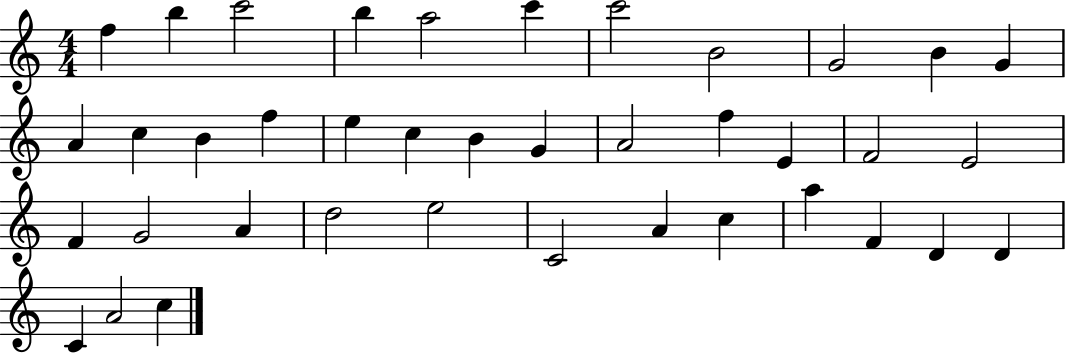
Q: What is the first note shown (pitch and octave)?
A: F5